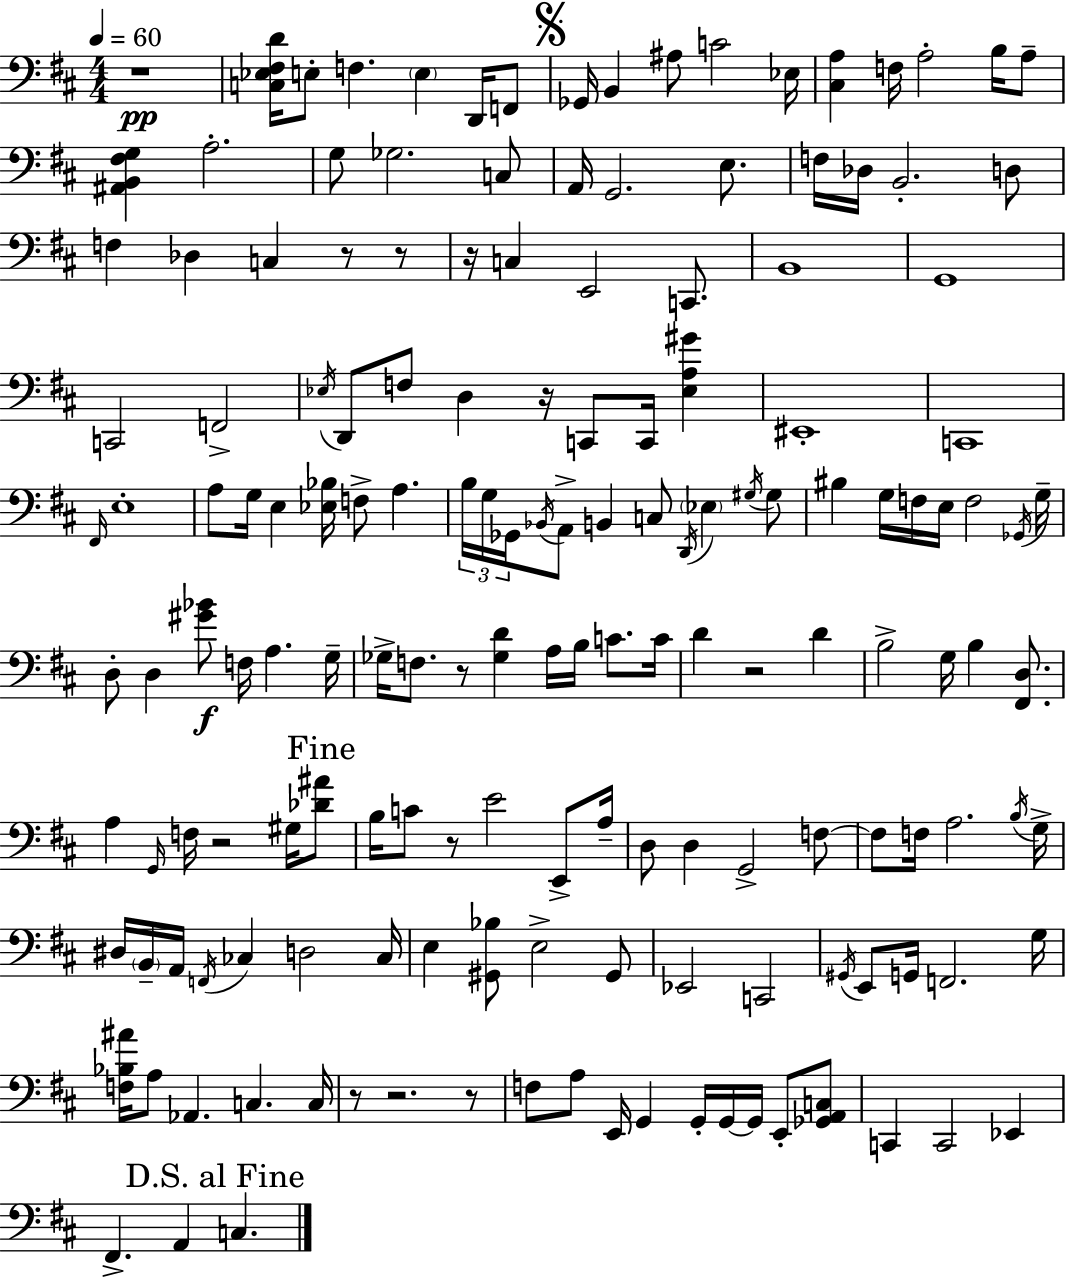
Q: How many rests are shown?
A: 12